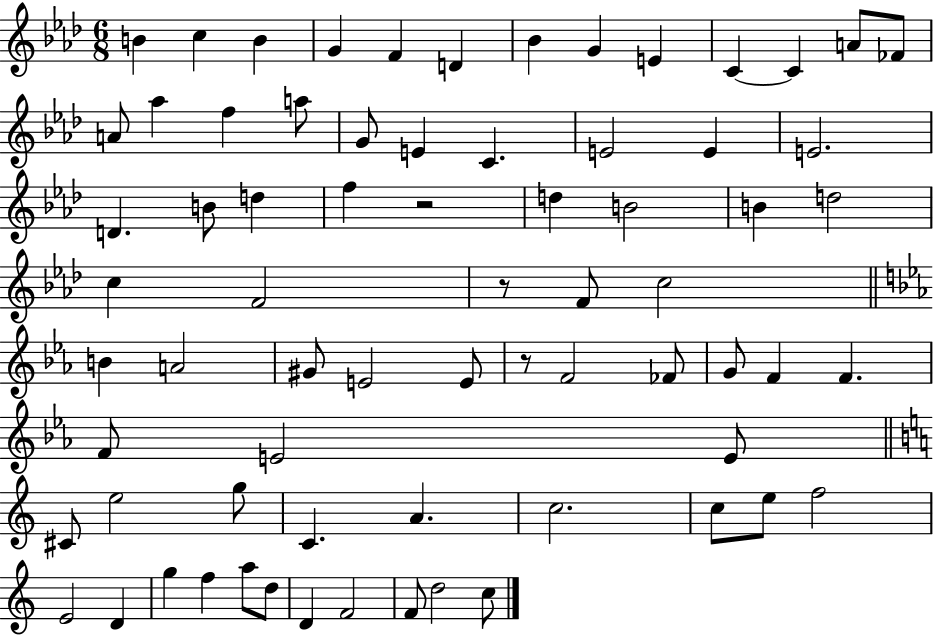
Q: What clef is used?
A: treble